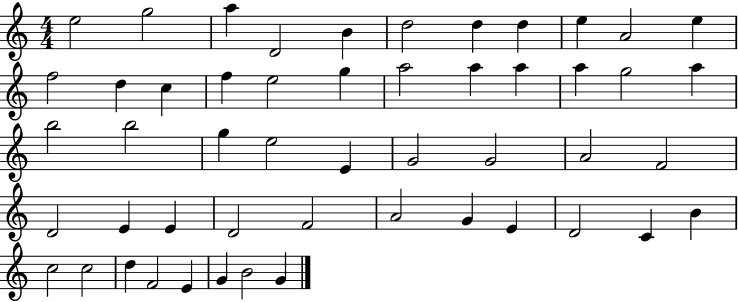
X:1
T:
M:4/4
L:1/8
K:C
e4 g4 | a2 D4 B2 | d4 d2 d2 | e2 A4 e2 |
f4 d2 c2 | f2 e4 g2 | a4 a2 a2 | a2 g4 a2 |
b4 b4 | g2 e4 E2 | G4 G4 | A4 F4 |
D4 E2 E2 | D4 F4 | A4 G2 E2 | D4 C2 B2 |
c4 c4 | d2 F4 E2 | G2 B4 G2 |]